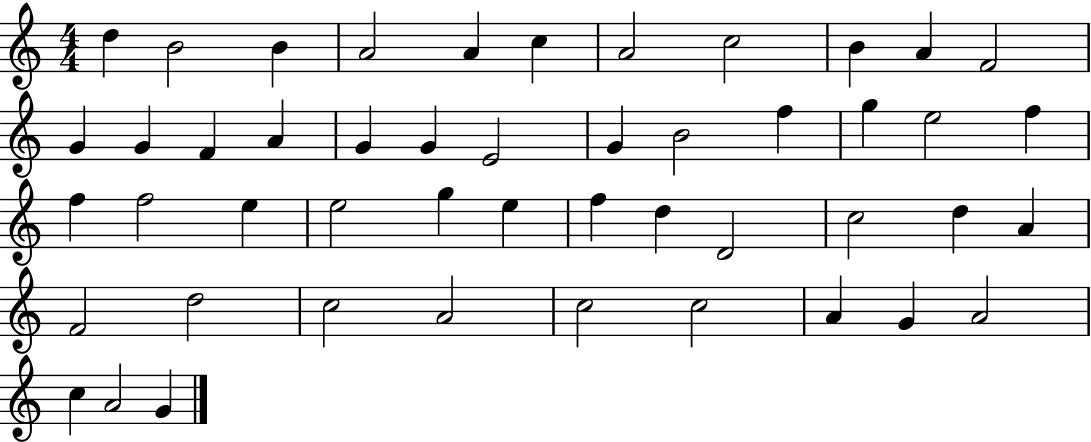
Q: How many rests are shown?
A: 0